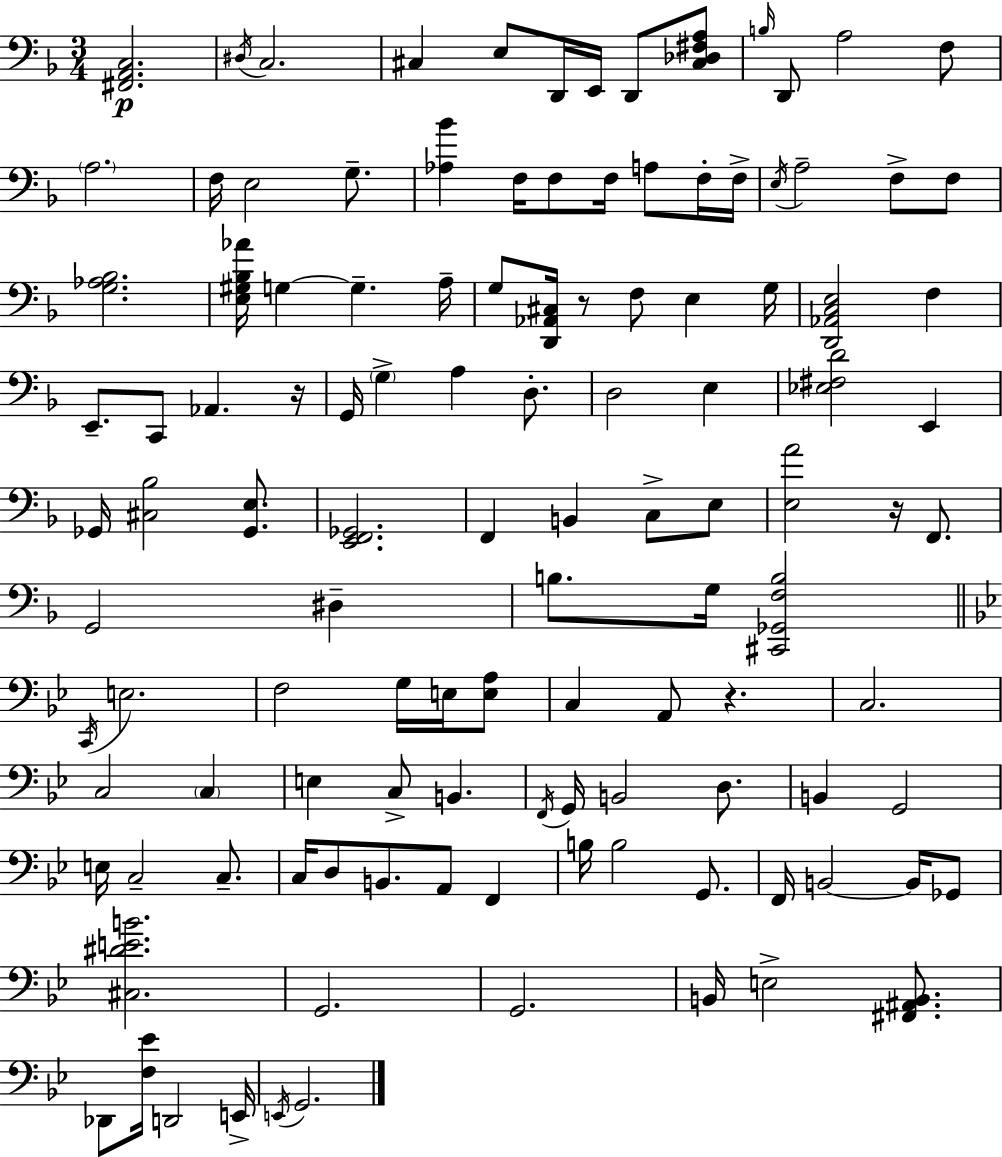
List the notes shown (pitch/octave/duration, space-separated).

[F#2,A2,C3]/h. {D#3/s} C3/h. C#3/q E3/e D2/s E2/s D2/e [C#3,Db3,F#3,A3]/e {B3/s} D2/e A3/h F3/e A3/h. F3/s E3/h G3/e. [Ab3,Bb4]/q F3/s F3/e F3/s A3/e F3/s F3/s {E3/s} A3/h F3/e F3/e [G3,Ab3,Bb3]/h. [E3,G#3,Bb3,Ab4]/s G3/q G3/q. A3/s G3/e [D2,Ab2,C#3]/s R/e F3/e E3/q G3/s [D2,Ab2,C3,E3]/h F3/q E2/e. C2/e Ab2/q. R/s G2/s G3/q A3/q D3/e. D3/h E3/q [Eb3,F#3,D4]/h E2/q Gb2/s [C#3,Bb3]/h [Gb2,E3]/e. [E2,F2,Gb2]/h. F2/q B2/q C3/e E3/e [E3,A4]/h R/s F2/e. G2/h D#3/q B3/e. G3/s [C#2,Gb2,F3,B3]/h {C2/s} E3/h. F3/h G3/s E3/s [E3,A3]/e C3/q A2/e R/q. C3/h. C3/h C3/q E3/q C3/e B2/q. {F2/s} G2/s B2/h D3/e. B2/q G2/h E3/s C3/h C3/e. C3/s D3/e B2/e. A2/e F2/q B3/s B3/h G2/e. F2/s B2/h B2/s Gb2/e [C#3,D#4,E4,B4]/h. G2/h. G2/h. B2/s E3/h [F#2,A#2,B2]/e. Db2/e [F3,Eb4]/s D2/h E2/s {E2/s} G2/h.